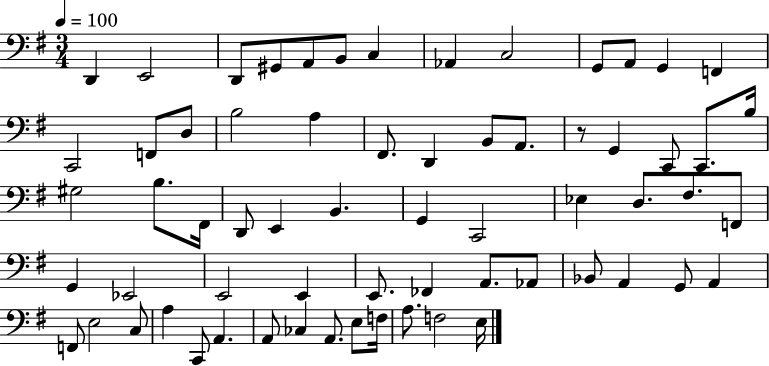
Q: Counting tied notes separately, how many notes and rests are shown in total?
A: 65